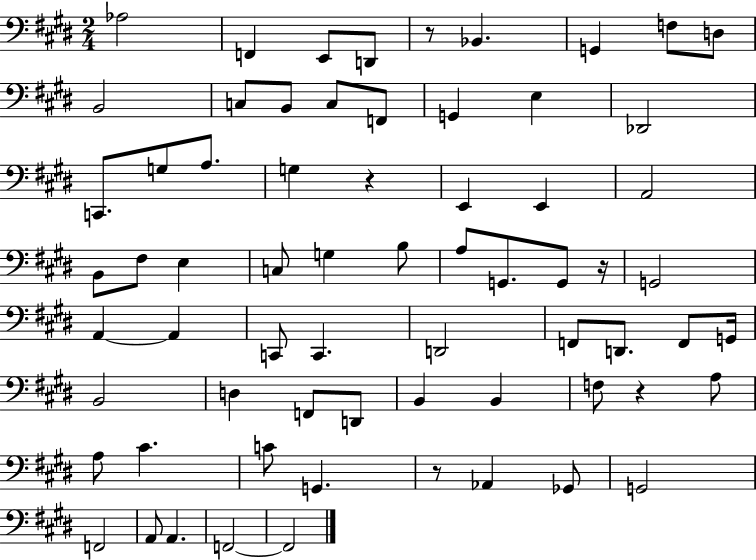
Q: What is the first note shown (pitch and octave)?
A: Ab3